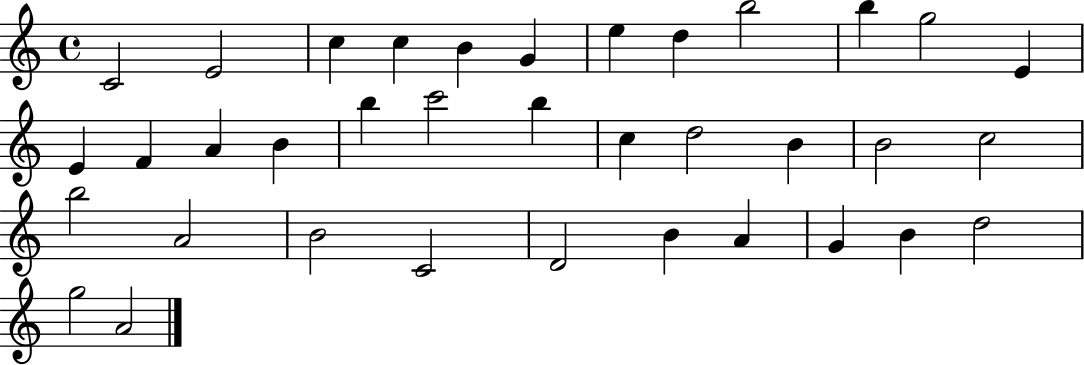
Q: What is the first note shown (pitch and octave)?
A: C4